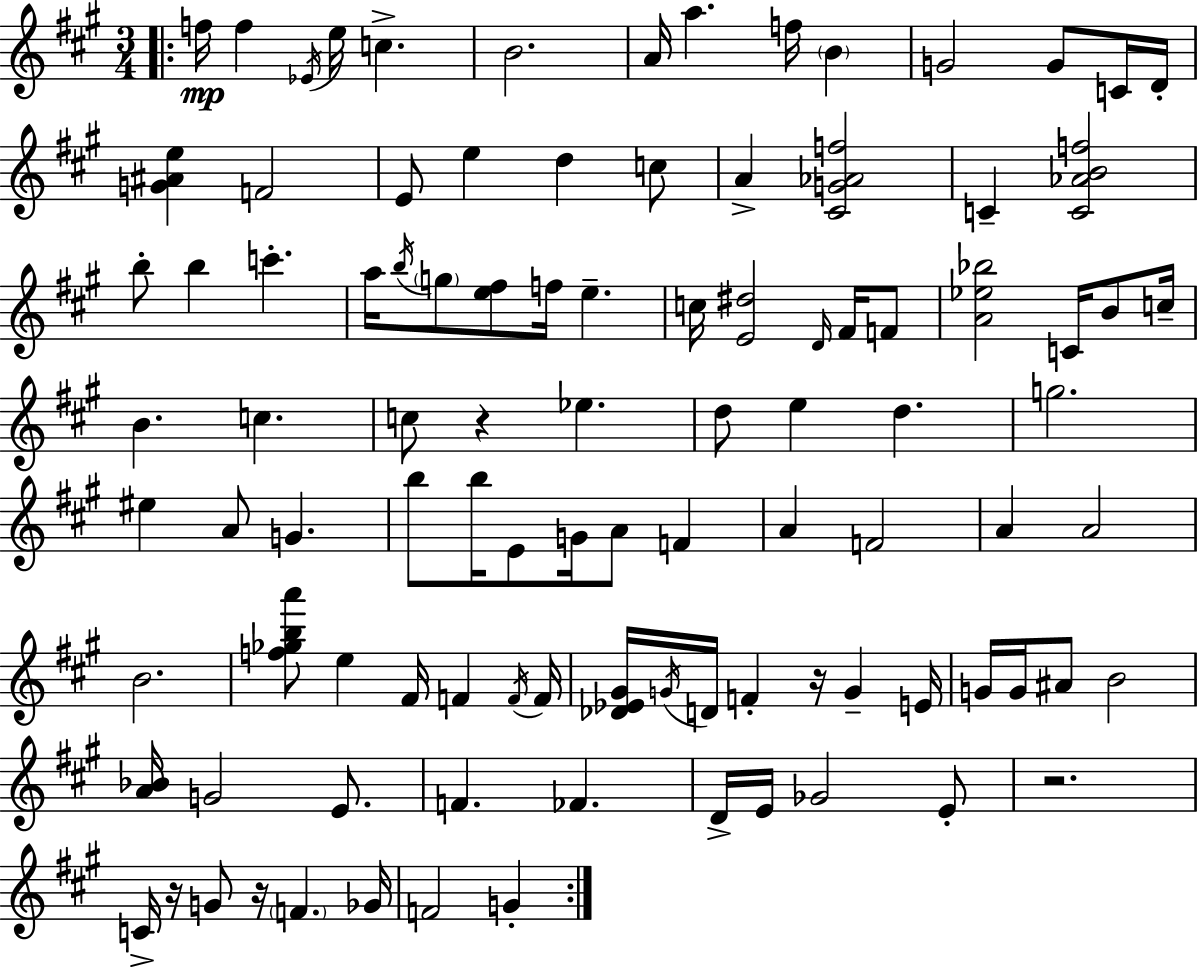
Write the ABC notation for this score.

X:1
T:
M:3/4
L:1/8
K:A
|: !mp!=f/2 =f2 {/_E/2} =e/2 !accent!=c3 | B6 | A/2 a3 =f/2 B2 | =G4 =G =C/2 .D/2 |
[=G^Ae]2 =F4 | E e2 d2 =c | !accent!A2 [C=G_A=f]4 | !tenuto!=C2 [=C_AB=f]4 |
.b b2 .=c'3 | a/2 {/b/2} =g [ef] =f/2 !tenuto!e3 | =c/2 [E^d]4 {=D/2} F/2 =F | [A_e_b]4 =C/2 =B !tenuto!=c/2 |
B3 =c3 | =c z2 _e3 | d e2 d3 | =g6 |
^e2 A =G3 | b b/2 E =G/2 A =F2 | A2 =F4 | A2 A4 |
B6 | [=f_gba'] e2 ^F/2 =F2 {/=F/2} =F/2 | [_D_EG]/2 {/=G/2} =D/2 .=F2 z/2 !tenuto!=G2 =E/2 | =G/2 =G/2 ^A B4 |
[A_B]/2 =G4 E3/2 | =F3 _F3 | !accent!D/2 E/2 _G4 .E | z6 |
!accent!=C/2 z/2 =G z/2 =F3 _G/2 | =F4 .=G2 :|